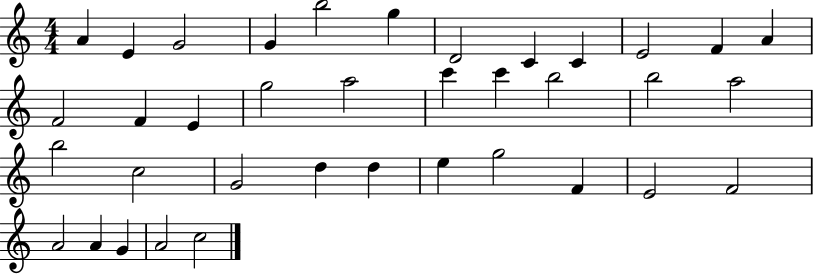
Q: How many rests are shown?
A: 0